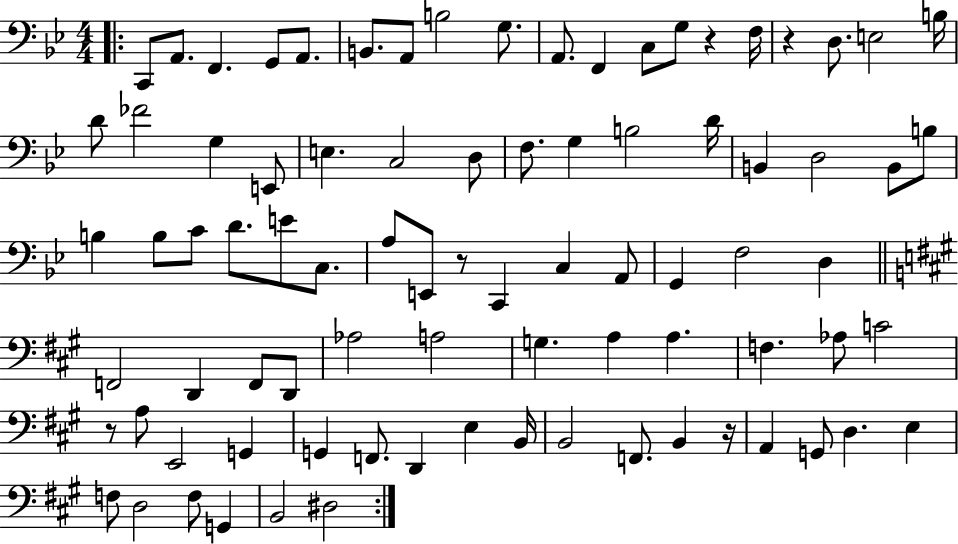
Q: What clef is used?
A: bass